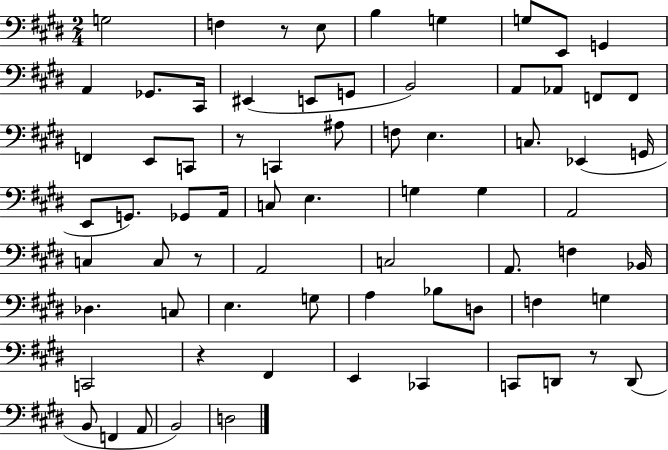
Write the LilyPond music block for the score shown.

{
  \clef bass
  \numericTimeSignature
  \time 2/4
  \key e \major
  g2 | f4 r8 e8 | b4 g4 | g8 e,8 g,4 | \break a,4 ges,8. cis,16 | eis,4( e,8 g,8 | b,2) | a,8 aes,8 f,8 f,8 | \break f,4 e,8 c,8 | r8 c,4 ais8 | f8 e4. | c8. ees,4( g,16 | \break e,8 g,8.) ges,8 a,16 | c8 e4. | g4 g4 | a,2 | \break c4 c8 r8 | a,2 | c2 | a,8. f4 bes,16 | \break des4. c8 | e4. g8 | a4 bes8 d8 | f4 g4 | \break c,2 | r4 fis,4 | e,4 ces,4 | c,8 d,8 r8 d,8( | \break b,8 f,4 a,8 | b,2) | d2 | \bar "|."
}